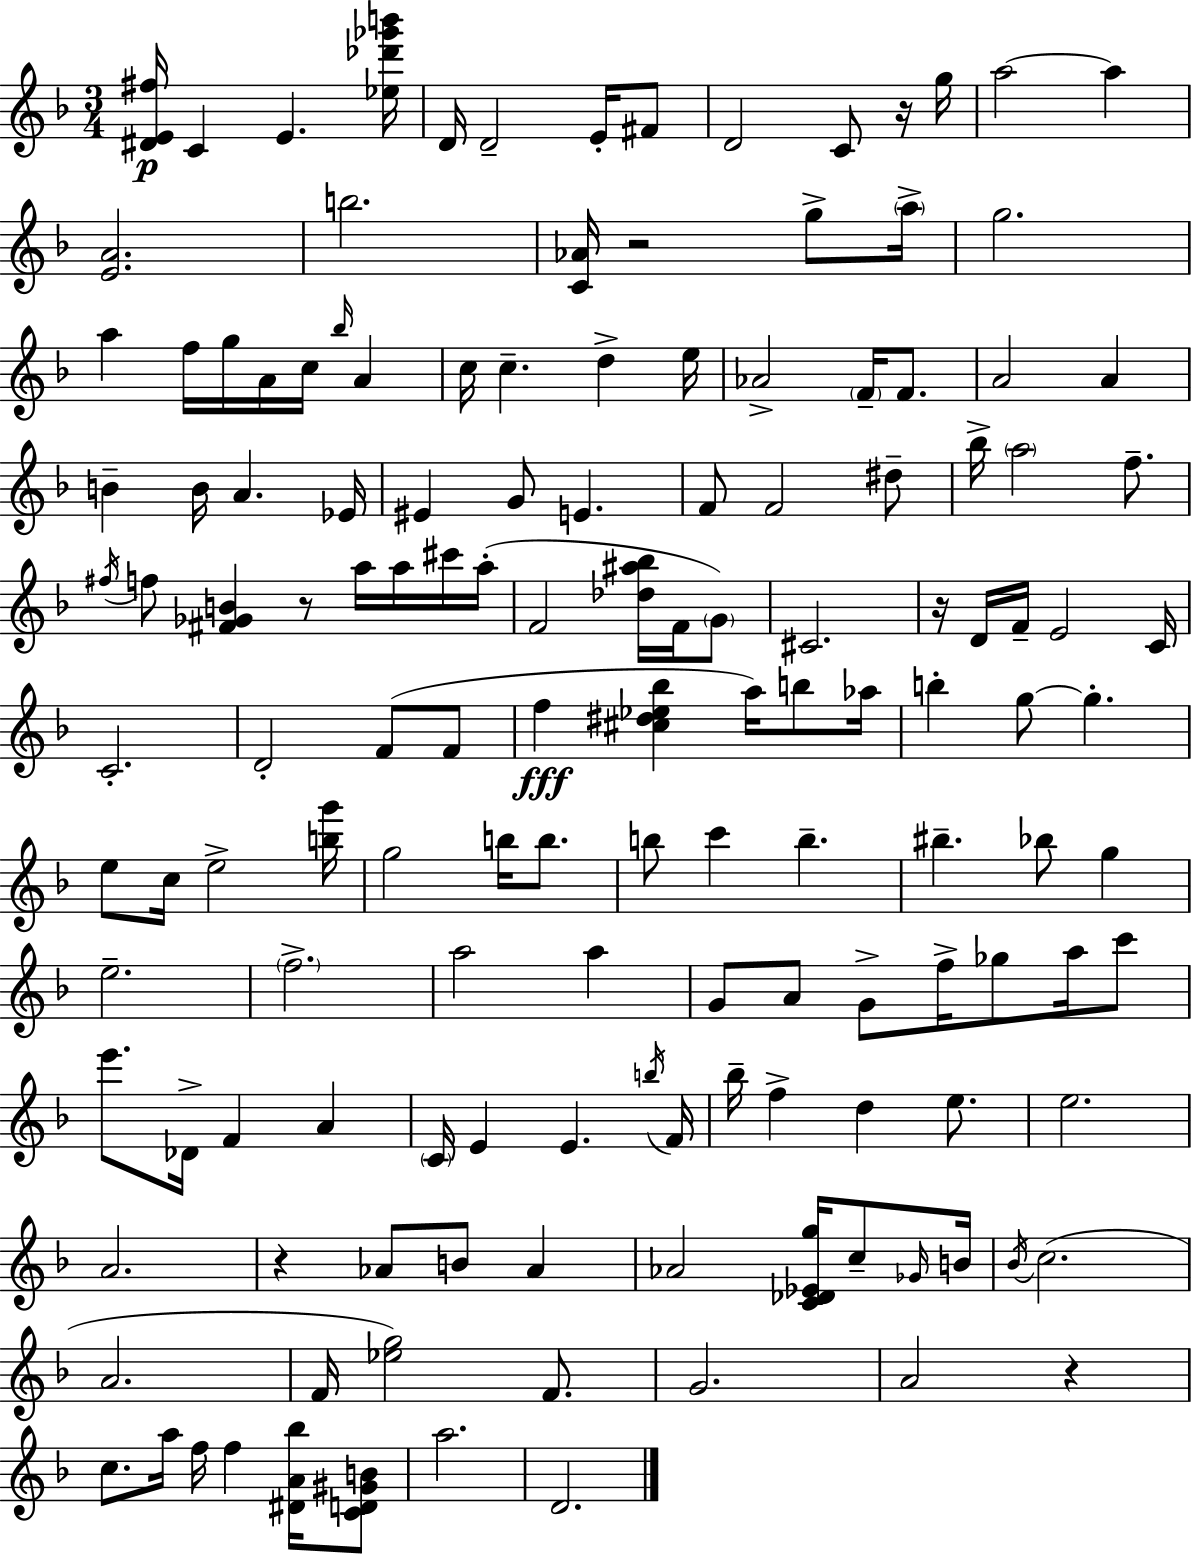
[D#4,E4,F#5]/s C4/q E4/q. [Eb5,Db6,Gb6,B6]/s D4/s D4/h E4/s F#4/e D4/h C4/e R/s G5/s A5/h A5/q [E4,A4]/h. B5/h. [C4,Ab4]/s R/h G5/e A5/s G5/h. A5/q F5/s G5/s A4/s C5/s {Bb5/s} A4/q C5/s C5/q. D5/q E5/s Ab4/h F4/s F4/e. A4/h A4/q B4/q B4/s A4/q. Eb4/s E#4/q G4/e E4/q. F4/e F4/h D#5/e Bb5/s A5/h F5/e. {F#5/s} F5/e [F#4,Gb4,B4]/q R/e A5/s A5/s C#6/s A5/s F4/h [Db5,A#5,Bb5]/s F4/s G4/e C#4/h. R/s D4/s F4/s E4/h C4/s C4/h. D4/h F4/e F4/e F5/q [C#5,D#5,Eb5,Bb5]/q A5/s B5/e Ab5/s B5/q G5/e G5/q. E5/e C5/s E5/h [B5,G6]/s G5/h B5/s B5/e. B5/e C6/q B5/q. B#5/q. Bb5/e G5/q E5/h. F5/h. A5/h A5/q G4/e A4/e G4/e F5/s Gb5/e A5/s C6/e E6/e. Db4/s F4/q A4/q C4/s E4/q E4/q. {B5/s} F4/s Bb5/s F5/q D5/q E5/e. E5/h. A4/h. R/q Ab4/e B4/e Ab4/q Ab4/h [C4,Db4,Eb4,G5]/s C5/e {Gb4/s} B4/s {Bb4/s} C5/h. A4/h. F4/s [Eb5,G5]/h F4/e. G4/h. A4/h R/q C5/e. A5/s F5/s F5/q [D#4,A4,Bb5]/s [C4,D4,G#4,B4]/e A5/h. D4/h.